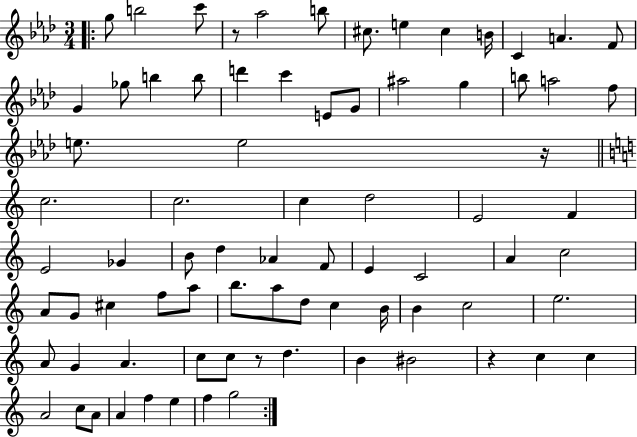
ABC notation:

X:1
T:
M:3/4
L:1/8
K:Ab
|: g =b4 c' | z a4 =b | ^c3/2 =e2 ^c2 =B/2 | C2 =A3 F |
G2 _g =b2 =b | =d'2 c'2 =E G | ^a4 g2 | =b =a4 f |
=e3/2 =e4 z/2 ||
K:C
c6 | c6 | c2 d4 | E4 F2 |
E4 _G2 | B d2 _A2 F | E2 C4 | A2 c4 |
A G ^c2 f a | b3/2 a d c2 B/2 | B2 c4 | e6 |
A G2 A3 | c c z d3 | B2 ^B4 | z2 c2 c2 |
A4 c A | A2 f2 e2 | f2 g4 :|